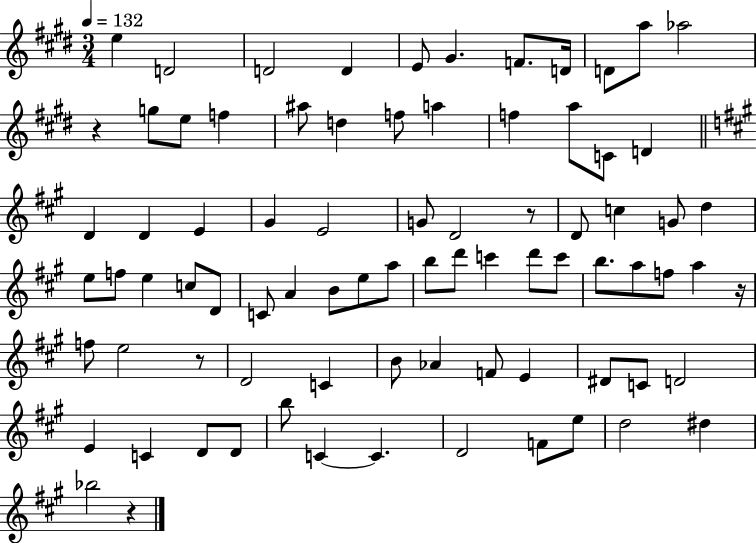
X:1
T:
M:3/4
L:1/8
Q:1/4=132
K:E
e2 =D4 | =D4 =D2 | E G3 =F3/2 =D/2 | =D a _a4 |
z2 =g e =f2 | ^a =d2 =f =a2 | =f2 a =C =D2 ||
K:A
D2 D2 E2 | G2 E4 | =G D4 z | D =c2 =G d2 |
e =f e2 =c D | =C A2 B e a | b d' =c'2 d' =c' | b3/2 a =f a2 z/2 |
=f e4 z | D4 =C2 | B _A2 =F E2 | ^D =C =D4 |
E2 =C2 D D | b =C2- =C3 | D4 =F e | d4 ^d2 |
_b4 z2 |]